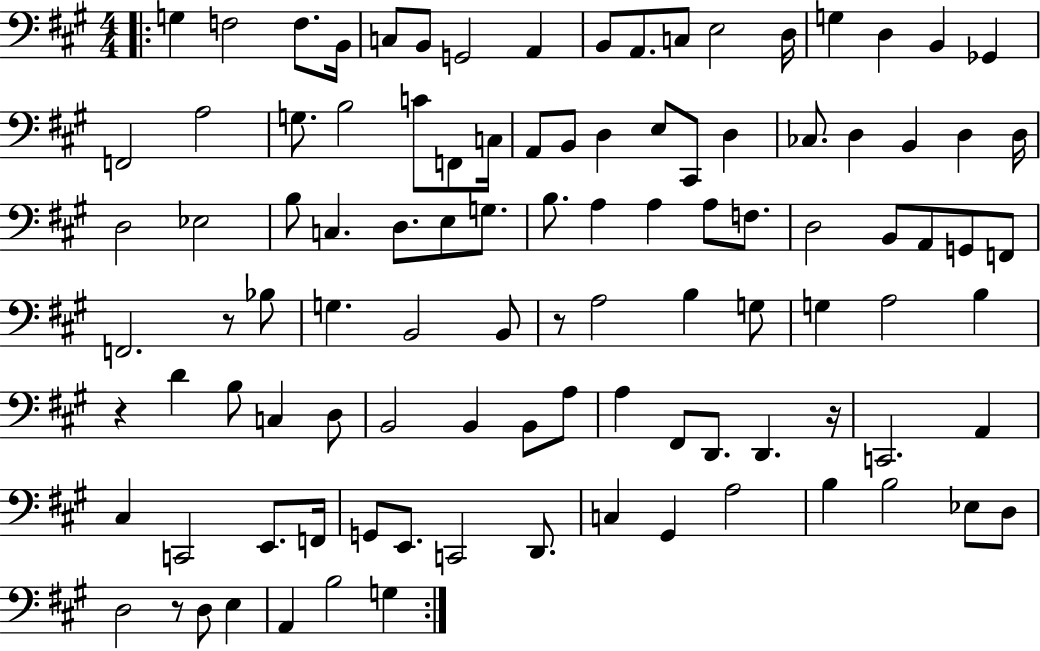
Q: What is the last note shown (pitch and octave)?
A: G3